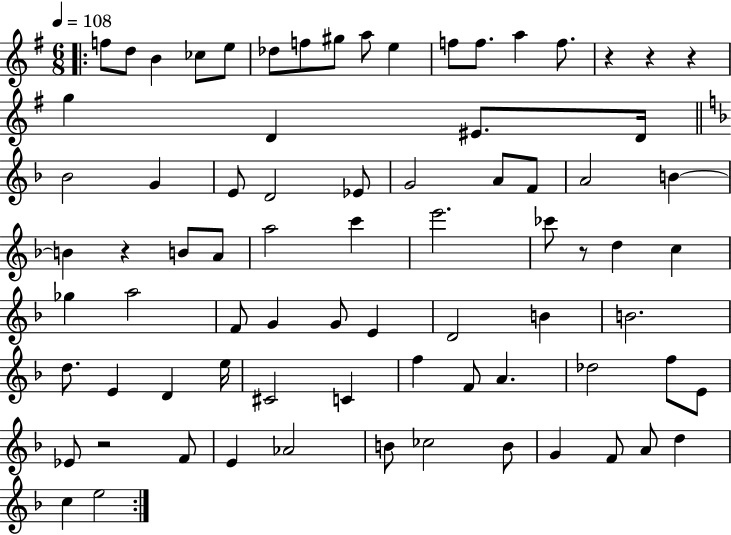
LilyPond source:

{
  \clef treble
  \numericTimeSignature
  \time 6/8
  \key g \major
  \tempo 4 = 108
  \repeat volta 2 { \bar ".|:" f''8 d''8 b'4 ces''8 e''8 | des''8 f''8 gis''8 a''8 e''4 | f''8 f''8. a''4 f''8. | r4 r4 r4 | \break g''4 d'4 eis'8. d'16 | \bar "||" \break \key f \major bes'2 g'4 | e'8 d'2 ees'8 | g'2 a'8 f'8 | a'2 b'4~ | \break b'4 r4 b'8 a'8 | a''2 c'''4 | e'''2. | ces'''8 r8 d''4 c''4 | \break ges''4 a''2 | f'8 g'4 g'8 e'4 | d'2 b'4 | b'2. | \break d''8. e'4 d'4 e''16 | cis'2 c'4 | f''4 f'8 a'4. | des''2 f''8 e'8 | \break ees'8 r2 f'8 | e'4 aes'2 | b'8 ces''2 b'8 | g'4 f'8 a'8 d''4 | \break c''4 e''2 | }
}